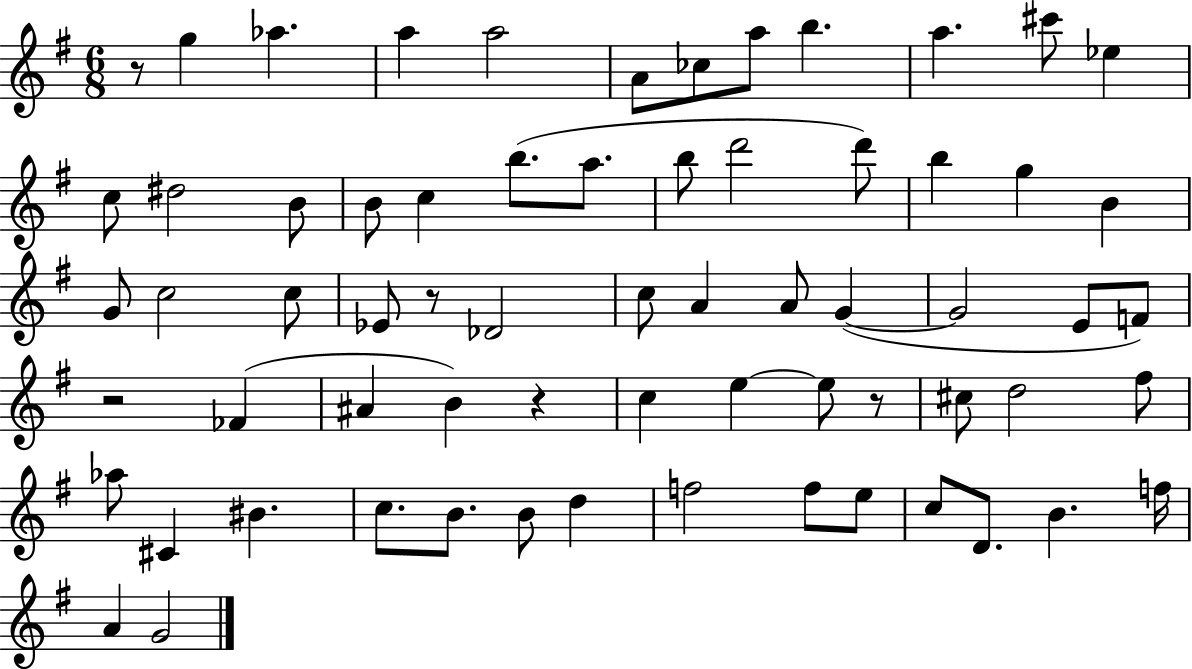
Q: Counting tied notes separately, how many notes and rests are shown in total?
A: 66